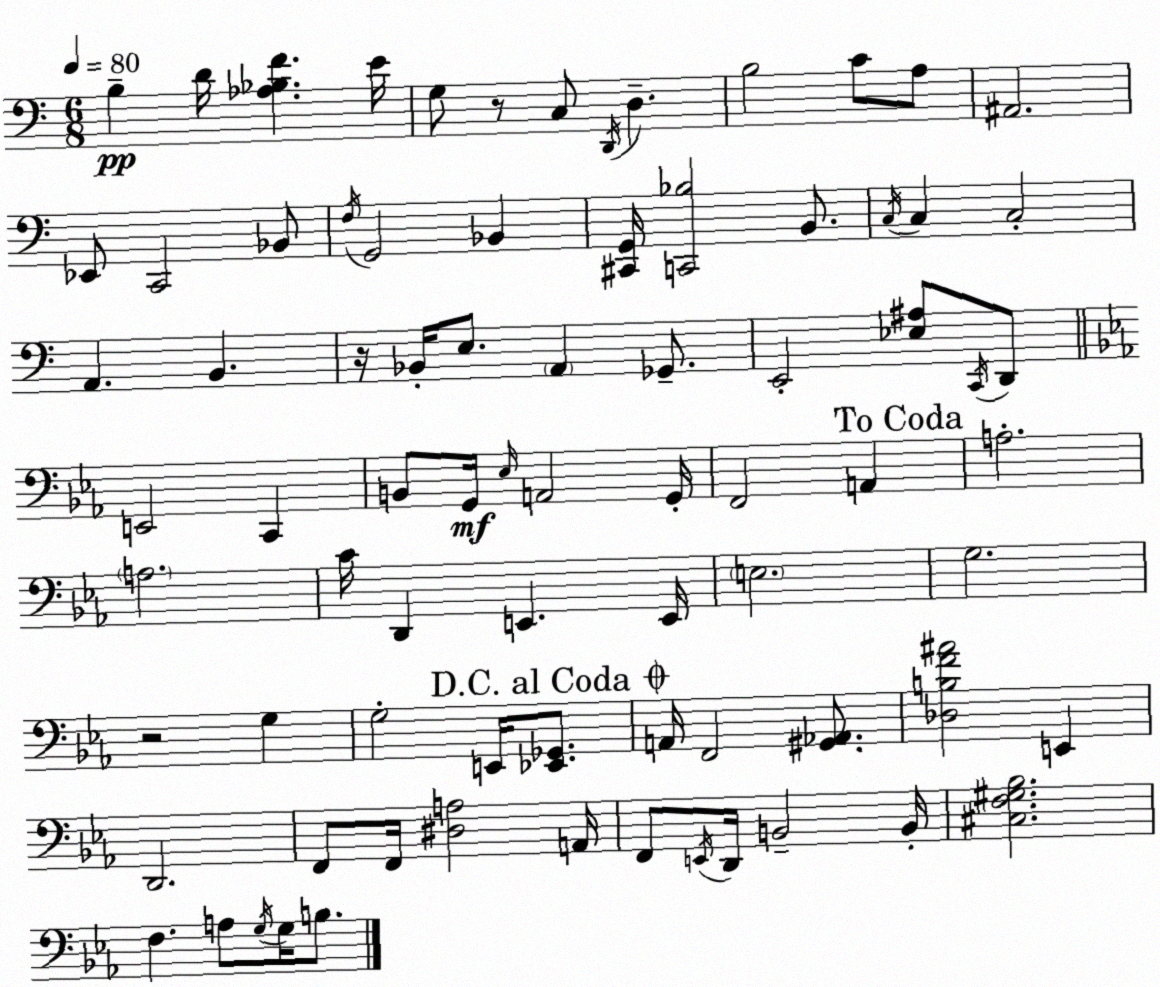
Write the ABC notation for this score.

X:1
T:
M:6/8
L:1/8
Q:1/4=80
K:C clef=bass
!pp!!tenuto!B,2 D/2 [_A,_B,F]3 E/2 | G, z C, {/D,,/2} !tenuto!D,3 | B,4 C A, | ^A,,6 |
_E,, C,,4 _B,, | {/F,/2} G,,4 _B,,2 | [^C,,G,,]/2 [=C,,_B,]4 =B,,3/2 | {/C,/2} C,2 .C,4 |
A,,3 B,,3 | z/2 ._B,,/2 E,3/2 A,,2 !tenuto!_G,,3/2 | .E,,4 [_E,^A,] {/C,,/2} D,, ||
K:Eb clef=bass
=E,,4 C,,2 | =B,, !mf!G,,/2 {E,/2} =A,,4 .G,,/2 | F,,4 =A,,2 "^To Coda"| .=A,6 |
=A,6 | C/2 D,,2 =E,,3 =E,,/2 | =E,6 | G,6 |
z4 G,2 | .G,4 =E,,/2 [_E,,_G,,]3/2 "^D.C. al Coda"| !coda!=A,,/2 F,,4 [^G,,_A,,]3/2 | [_D,=B,F^A]4 =E,,2 |
D,,6 | F,, F,,/2 [^D,=A,]4 =A,,/2 | F,, {/=E,,/2} D,,/2 !tenuto!=B,,4 .=B,,/2 | [^C,F,^G,B,]6 |
F,3 =A, {/G,/2} G,/2 =B,3/2 |]